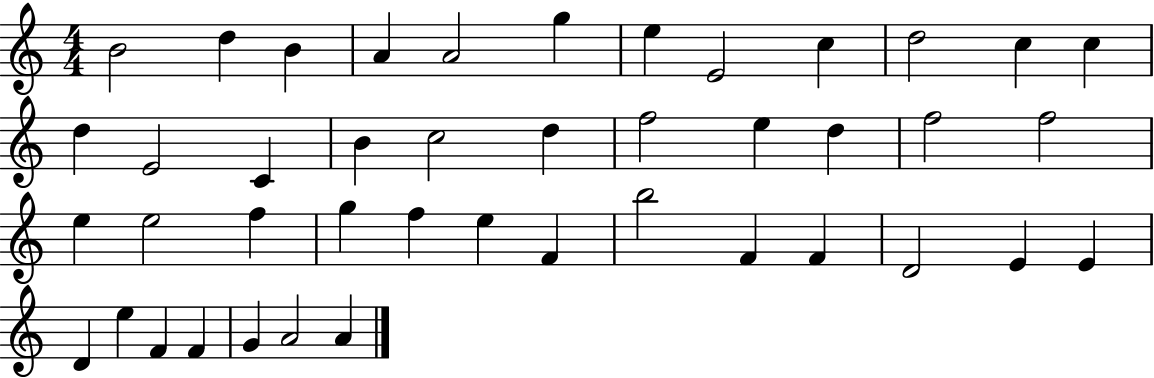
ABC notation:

X:1
T:
M:4/4
L:1/8
K:C
B4 d2 B2 | A2 A4 g2 | e2 E4 c2 | d4 c2 c2 |
d2 E4 C2 | B2 c4 d2 | f4 e2 d2 | f4 f4 |
e2 e4 f2 | g2 f2 e2 F2 | b4 F2 F2 | D4 E2 E2 |
D2 e2 F2 F2 | G2 A4 A2 |]